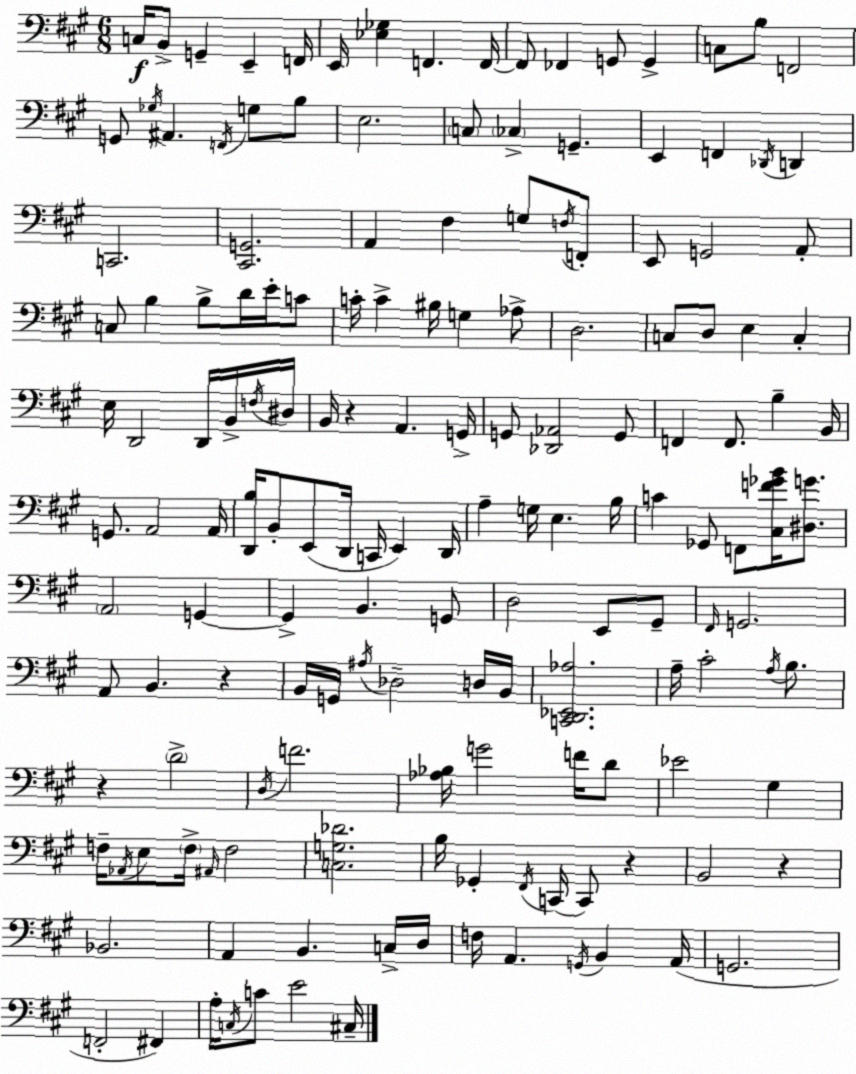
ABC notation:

X:1
T:
M:6/8
L:1/8
K:A clef=bass
!f!=C,/2 !accent!B,, !tenuto!=G,,2 !tenuto!E,,2 =F,,/2 | E,,/2 [_E,_G,]2 =F,,3 =F,,/2- | =F,, _F,,2 =G,, !accent!=G,,2 | =C, B, =F,,4 |
=G,, {/_G,/2} ^A,,3 {/=F,,/2} =G, B, | E,6 | =C, !accent!_C,2 !tenuto!=G,,3 | E,,2 =F,,2 {/_D,,/2} =D,,2 |
=C,,6 | [C,,=G,,]6 | A,,2 F,2 =G, {/=F,/2} .=F,, | E,, =G,,4 .A,, |
=C, B,2 !accent!B, D/2 .E/2 =C | .=C/2 !accent!=C2 ^B,/2 =G,2 !accent!_A, | D,6 | =C, D, E,2 .=C,2 |
E,/2 D,,4 D,,/2 !accent!B,,/2 {/=F,/2} ^D,/2 | B,,/2 z2 A,,3 !accent!=G,,/2 | =G,, [_D,,_A,,]4 =G,, | =F,,2 =F,,3/2 !tenuto!B,2 B,,/2 |
=G,,3/2 A,,4 A,,/2 | [D,,B,]/2 .B,, (E,, D,,/2 =C,,/2 E,,2) D,,/2 | !tenuto!A,2 =G,/2 E,3 B,/2 | =C2 _G,, =F,, [^C,=F_GB]/2 [^D,=G]3/2 |
A,,4 =G,,2- | !accent!=G,,2 B,,3 =G,, | D,4 E,, !tenuto!G,, | {F,,/2} =G,,6 |
A,, B,,3 z2 | B,,/2 =G,,/2 {/^A,/2} !tenuto!_D,4 =D,/2 B,,/2 | [=C,,D,,_E,,_A,]6 | !tenuto!A,/2 .C4 {/A,/2} B,3/2 |
z2 !accent!D4 | {/D,/2} =F6 | [_A,_B,]/2 =G4 =F/2 D | _E4 G,2 |
!tenuto!=F,/2 {/_A,,/2} E, !accent!=F,/2 {^A,,/2} =F,4 | [=C,=G,_D]6 | B,/2 ._G,,2 {/F,,/2} (=C,,/2 =C,,) z2 | B,,4 z2 |
_B,,6 | A,,2 B,,3 !accent!=C,/2 D,/2 | =F,/2 A,,3 {/=G,,/2} B,,2 (A,,/2 | =G,,6 |
.=F,,4 ^F,,2) | .A,/2 {/=C,/2} =C E4 !tenuto!^C,/2 |]